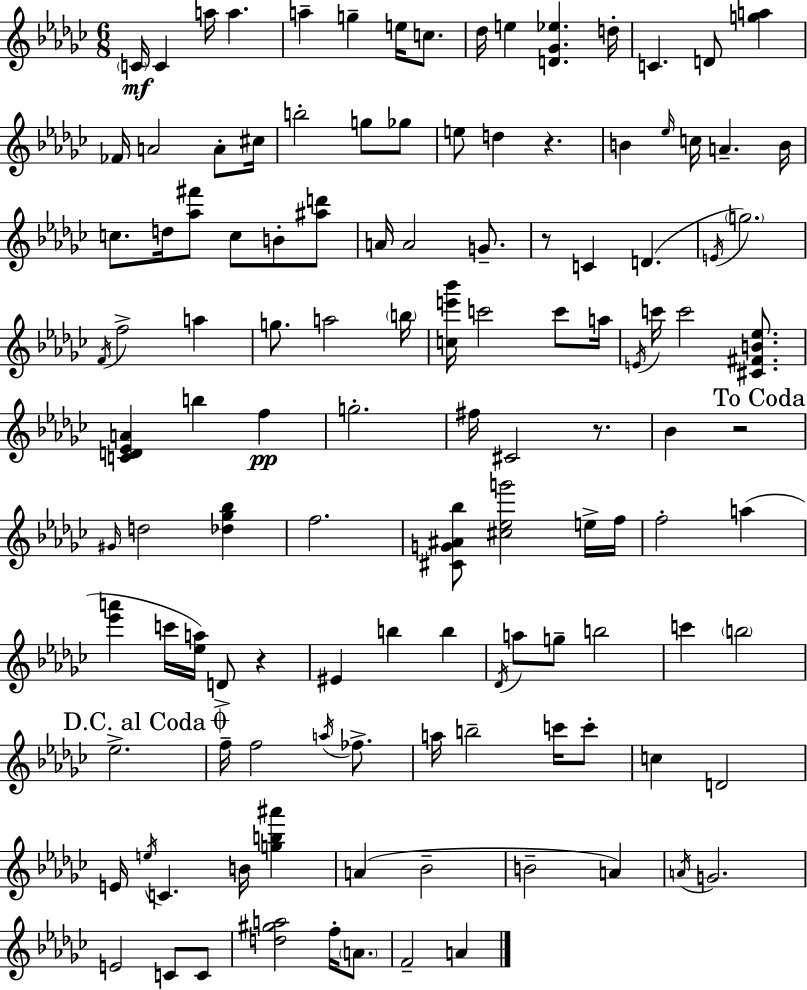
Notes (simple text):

C4/s C4/q A5/s A5/q. A5/q G5/q E5/s C5/e. Db5/s E5/q [D4,Gb4,Eb5]/q. D5/s C4/q. D4/e [G5,A5]/q Fb4/s A4/h A4/e C#5/s B5/h G5/e Gb5/e E5/e D5/q R/q. B4/q {Eb5/s} C5/s A4/q. B4/s C5/e. D5/s [Ab5,F#6]/e C5/e B4/e [A#5,D6]/e A4/s A4/h G4/e. R/e C4/q D4/q. {E4/s} G5/h. {F4/s} F5/h A5/q G5/e. A5/h B5/s [C5,E6,Bb6]/s C6/h C6/e A5/s {E4/s} C6/s C6/h [C#4,F#4,B4,Eb5]/e. [C4,D4,Eb4,A4]/q B5/q F5/q G5/h. F#5/s C#4/h R/e. Bb4/q R/h {G#4/s} D5/h [Db5,Gb5,Bb5]/q F5/h. [C#4,G4,A#4,Bb5]/e [C#5,Eb5,G6]/h E5/s F5/s F5/h A5/q [Eb6,A6]/q C6/s [Eb5,A5]/s D4/e R/q E#4/q B5/q B5/q {Db4/s} A5/e G5/e B5/h C6/q B5/h Eb5/h. F5/s F5/h {A5/s} Fb5/e. A5/s B5/h C6/s C6/e C5/q D4/h E4/s {E5/s} C4/q. B4/s [G5,B5,A#6]/q A4/q Bb4/h B4/h A4/q {A4/s} G4/h. E4/h C4/e C4/e [D5,G#5,A5]/h F5/s A4/e. F4/h A4/q